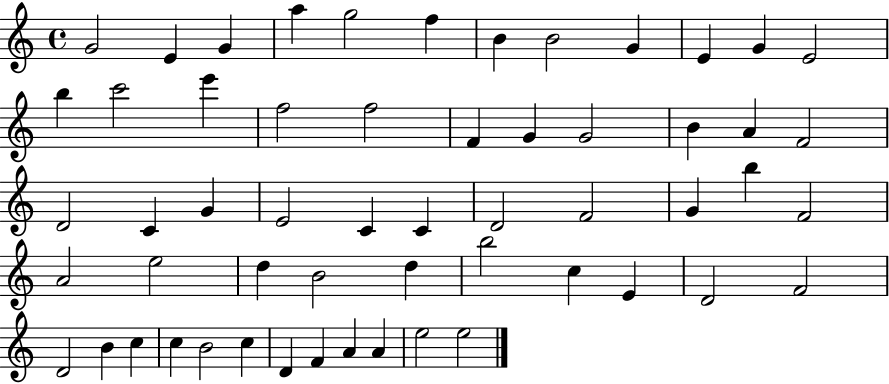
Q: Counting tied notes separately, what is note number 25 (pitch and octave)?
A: C4